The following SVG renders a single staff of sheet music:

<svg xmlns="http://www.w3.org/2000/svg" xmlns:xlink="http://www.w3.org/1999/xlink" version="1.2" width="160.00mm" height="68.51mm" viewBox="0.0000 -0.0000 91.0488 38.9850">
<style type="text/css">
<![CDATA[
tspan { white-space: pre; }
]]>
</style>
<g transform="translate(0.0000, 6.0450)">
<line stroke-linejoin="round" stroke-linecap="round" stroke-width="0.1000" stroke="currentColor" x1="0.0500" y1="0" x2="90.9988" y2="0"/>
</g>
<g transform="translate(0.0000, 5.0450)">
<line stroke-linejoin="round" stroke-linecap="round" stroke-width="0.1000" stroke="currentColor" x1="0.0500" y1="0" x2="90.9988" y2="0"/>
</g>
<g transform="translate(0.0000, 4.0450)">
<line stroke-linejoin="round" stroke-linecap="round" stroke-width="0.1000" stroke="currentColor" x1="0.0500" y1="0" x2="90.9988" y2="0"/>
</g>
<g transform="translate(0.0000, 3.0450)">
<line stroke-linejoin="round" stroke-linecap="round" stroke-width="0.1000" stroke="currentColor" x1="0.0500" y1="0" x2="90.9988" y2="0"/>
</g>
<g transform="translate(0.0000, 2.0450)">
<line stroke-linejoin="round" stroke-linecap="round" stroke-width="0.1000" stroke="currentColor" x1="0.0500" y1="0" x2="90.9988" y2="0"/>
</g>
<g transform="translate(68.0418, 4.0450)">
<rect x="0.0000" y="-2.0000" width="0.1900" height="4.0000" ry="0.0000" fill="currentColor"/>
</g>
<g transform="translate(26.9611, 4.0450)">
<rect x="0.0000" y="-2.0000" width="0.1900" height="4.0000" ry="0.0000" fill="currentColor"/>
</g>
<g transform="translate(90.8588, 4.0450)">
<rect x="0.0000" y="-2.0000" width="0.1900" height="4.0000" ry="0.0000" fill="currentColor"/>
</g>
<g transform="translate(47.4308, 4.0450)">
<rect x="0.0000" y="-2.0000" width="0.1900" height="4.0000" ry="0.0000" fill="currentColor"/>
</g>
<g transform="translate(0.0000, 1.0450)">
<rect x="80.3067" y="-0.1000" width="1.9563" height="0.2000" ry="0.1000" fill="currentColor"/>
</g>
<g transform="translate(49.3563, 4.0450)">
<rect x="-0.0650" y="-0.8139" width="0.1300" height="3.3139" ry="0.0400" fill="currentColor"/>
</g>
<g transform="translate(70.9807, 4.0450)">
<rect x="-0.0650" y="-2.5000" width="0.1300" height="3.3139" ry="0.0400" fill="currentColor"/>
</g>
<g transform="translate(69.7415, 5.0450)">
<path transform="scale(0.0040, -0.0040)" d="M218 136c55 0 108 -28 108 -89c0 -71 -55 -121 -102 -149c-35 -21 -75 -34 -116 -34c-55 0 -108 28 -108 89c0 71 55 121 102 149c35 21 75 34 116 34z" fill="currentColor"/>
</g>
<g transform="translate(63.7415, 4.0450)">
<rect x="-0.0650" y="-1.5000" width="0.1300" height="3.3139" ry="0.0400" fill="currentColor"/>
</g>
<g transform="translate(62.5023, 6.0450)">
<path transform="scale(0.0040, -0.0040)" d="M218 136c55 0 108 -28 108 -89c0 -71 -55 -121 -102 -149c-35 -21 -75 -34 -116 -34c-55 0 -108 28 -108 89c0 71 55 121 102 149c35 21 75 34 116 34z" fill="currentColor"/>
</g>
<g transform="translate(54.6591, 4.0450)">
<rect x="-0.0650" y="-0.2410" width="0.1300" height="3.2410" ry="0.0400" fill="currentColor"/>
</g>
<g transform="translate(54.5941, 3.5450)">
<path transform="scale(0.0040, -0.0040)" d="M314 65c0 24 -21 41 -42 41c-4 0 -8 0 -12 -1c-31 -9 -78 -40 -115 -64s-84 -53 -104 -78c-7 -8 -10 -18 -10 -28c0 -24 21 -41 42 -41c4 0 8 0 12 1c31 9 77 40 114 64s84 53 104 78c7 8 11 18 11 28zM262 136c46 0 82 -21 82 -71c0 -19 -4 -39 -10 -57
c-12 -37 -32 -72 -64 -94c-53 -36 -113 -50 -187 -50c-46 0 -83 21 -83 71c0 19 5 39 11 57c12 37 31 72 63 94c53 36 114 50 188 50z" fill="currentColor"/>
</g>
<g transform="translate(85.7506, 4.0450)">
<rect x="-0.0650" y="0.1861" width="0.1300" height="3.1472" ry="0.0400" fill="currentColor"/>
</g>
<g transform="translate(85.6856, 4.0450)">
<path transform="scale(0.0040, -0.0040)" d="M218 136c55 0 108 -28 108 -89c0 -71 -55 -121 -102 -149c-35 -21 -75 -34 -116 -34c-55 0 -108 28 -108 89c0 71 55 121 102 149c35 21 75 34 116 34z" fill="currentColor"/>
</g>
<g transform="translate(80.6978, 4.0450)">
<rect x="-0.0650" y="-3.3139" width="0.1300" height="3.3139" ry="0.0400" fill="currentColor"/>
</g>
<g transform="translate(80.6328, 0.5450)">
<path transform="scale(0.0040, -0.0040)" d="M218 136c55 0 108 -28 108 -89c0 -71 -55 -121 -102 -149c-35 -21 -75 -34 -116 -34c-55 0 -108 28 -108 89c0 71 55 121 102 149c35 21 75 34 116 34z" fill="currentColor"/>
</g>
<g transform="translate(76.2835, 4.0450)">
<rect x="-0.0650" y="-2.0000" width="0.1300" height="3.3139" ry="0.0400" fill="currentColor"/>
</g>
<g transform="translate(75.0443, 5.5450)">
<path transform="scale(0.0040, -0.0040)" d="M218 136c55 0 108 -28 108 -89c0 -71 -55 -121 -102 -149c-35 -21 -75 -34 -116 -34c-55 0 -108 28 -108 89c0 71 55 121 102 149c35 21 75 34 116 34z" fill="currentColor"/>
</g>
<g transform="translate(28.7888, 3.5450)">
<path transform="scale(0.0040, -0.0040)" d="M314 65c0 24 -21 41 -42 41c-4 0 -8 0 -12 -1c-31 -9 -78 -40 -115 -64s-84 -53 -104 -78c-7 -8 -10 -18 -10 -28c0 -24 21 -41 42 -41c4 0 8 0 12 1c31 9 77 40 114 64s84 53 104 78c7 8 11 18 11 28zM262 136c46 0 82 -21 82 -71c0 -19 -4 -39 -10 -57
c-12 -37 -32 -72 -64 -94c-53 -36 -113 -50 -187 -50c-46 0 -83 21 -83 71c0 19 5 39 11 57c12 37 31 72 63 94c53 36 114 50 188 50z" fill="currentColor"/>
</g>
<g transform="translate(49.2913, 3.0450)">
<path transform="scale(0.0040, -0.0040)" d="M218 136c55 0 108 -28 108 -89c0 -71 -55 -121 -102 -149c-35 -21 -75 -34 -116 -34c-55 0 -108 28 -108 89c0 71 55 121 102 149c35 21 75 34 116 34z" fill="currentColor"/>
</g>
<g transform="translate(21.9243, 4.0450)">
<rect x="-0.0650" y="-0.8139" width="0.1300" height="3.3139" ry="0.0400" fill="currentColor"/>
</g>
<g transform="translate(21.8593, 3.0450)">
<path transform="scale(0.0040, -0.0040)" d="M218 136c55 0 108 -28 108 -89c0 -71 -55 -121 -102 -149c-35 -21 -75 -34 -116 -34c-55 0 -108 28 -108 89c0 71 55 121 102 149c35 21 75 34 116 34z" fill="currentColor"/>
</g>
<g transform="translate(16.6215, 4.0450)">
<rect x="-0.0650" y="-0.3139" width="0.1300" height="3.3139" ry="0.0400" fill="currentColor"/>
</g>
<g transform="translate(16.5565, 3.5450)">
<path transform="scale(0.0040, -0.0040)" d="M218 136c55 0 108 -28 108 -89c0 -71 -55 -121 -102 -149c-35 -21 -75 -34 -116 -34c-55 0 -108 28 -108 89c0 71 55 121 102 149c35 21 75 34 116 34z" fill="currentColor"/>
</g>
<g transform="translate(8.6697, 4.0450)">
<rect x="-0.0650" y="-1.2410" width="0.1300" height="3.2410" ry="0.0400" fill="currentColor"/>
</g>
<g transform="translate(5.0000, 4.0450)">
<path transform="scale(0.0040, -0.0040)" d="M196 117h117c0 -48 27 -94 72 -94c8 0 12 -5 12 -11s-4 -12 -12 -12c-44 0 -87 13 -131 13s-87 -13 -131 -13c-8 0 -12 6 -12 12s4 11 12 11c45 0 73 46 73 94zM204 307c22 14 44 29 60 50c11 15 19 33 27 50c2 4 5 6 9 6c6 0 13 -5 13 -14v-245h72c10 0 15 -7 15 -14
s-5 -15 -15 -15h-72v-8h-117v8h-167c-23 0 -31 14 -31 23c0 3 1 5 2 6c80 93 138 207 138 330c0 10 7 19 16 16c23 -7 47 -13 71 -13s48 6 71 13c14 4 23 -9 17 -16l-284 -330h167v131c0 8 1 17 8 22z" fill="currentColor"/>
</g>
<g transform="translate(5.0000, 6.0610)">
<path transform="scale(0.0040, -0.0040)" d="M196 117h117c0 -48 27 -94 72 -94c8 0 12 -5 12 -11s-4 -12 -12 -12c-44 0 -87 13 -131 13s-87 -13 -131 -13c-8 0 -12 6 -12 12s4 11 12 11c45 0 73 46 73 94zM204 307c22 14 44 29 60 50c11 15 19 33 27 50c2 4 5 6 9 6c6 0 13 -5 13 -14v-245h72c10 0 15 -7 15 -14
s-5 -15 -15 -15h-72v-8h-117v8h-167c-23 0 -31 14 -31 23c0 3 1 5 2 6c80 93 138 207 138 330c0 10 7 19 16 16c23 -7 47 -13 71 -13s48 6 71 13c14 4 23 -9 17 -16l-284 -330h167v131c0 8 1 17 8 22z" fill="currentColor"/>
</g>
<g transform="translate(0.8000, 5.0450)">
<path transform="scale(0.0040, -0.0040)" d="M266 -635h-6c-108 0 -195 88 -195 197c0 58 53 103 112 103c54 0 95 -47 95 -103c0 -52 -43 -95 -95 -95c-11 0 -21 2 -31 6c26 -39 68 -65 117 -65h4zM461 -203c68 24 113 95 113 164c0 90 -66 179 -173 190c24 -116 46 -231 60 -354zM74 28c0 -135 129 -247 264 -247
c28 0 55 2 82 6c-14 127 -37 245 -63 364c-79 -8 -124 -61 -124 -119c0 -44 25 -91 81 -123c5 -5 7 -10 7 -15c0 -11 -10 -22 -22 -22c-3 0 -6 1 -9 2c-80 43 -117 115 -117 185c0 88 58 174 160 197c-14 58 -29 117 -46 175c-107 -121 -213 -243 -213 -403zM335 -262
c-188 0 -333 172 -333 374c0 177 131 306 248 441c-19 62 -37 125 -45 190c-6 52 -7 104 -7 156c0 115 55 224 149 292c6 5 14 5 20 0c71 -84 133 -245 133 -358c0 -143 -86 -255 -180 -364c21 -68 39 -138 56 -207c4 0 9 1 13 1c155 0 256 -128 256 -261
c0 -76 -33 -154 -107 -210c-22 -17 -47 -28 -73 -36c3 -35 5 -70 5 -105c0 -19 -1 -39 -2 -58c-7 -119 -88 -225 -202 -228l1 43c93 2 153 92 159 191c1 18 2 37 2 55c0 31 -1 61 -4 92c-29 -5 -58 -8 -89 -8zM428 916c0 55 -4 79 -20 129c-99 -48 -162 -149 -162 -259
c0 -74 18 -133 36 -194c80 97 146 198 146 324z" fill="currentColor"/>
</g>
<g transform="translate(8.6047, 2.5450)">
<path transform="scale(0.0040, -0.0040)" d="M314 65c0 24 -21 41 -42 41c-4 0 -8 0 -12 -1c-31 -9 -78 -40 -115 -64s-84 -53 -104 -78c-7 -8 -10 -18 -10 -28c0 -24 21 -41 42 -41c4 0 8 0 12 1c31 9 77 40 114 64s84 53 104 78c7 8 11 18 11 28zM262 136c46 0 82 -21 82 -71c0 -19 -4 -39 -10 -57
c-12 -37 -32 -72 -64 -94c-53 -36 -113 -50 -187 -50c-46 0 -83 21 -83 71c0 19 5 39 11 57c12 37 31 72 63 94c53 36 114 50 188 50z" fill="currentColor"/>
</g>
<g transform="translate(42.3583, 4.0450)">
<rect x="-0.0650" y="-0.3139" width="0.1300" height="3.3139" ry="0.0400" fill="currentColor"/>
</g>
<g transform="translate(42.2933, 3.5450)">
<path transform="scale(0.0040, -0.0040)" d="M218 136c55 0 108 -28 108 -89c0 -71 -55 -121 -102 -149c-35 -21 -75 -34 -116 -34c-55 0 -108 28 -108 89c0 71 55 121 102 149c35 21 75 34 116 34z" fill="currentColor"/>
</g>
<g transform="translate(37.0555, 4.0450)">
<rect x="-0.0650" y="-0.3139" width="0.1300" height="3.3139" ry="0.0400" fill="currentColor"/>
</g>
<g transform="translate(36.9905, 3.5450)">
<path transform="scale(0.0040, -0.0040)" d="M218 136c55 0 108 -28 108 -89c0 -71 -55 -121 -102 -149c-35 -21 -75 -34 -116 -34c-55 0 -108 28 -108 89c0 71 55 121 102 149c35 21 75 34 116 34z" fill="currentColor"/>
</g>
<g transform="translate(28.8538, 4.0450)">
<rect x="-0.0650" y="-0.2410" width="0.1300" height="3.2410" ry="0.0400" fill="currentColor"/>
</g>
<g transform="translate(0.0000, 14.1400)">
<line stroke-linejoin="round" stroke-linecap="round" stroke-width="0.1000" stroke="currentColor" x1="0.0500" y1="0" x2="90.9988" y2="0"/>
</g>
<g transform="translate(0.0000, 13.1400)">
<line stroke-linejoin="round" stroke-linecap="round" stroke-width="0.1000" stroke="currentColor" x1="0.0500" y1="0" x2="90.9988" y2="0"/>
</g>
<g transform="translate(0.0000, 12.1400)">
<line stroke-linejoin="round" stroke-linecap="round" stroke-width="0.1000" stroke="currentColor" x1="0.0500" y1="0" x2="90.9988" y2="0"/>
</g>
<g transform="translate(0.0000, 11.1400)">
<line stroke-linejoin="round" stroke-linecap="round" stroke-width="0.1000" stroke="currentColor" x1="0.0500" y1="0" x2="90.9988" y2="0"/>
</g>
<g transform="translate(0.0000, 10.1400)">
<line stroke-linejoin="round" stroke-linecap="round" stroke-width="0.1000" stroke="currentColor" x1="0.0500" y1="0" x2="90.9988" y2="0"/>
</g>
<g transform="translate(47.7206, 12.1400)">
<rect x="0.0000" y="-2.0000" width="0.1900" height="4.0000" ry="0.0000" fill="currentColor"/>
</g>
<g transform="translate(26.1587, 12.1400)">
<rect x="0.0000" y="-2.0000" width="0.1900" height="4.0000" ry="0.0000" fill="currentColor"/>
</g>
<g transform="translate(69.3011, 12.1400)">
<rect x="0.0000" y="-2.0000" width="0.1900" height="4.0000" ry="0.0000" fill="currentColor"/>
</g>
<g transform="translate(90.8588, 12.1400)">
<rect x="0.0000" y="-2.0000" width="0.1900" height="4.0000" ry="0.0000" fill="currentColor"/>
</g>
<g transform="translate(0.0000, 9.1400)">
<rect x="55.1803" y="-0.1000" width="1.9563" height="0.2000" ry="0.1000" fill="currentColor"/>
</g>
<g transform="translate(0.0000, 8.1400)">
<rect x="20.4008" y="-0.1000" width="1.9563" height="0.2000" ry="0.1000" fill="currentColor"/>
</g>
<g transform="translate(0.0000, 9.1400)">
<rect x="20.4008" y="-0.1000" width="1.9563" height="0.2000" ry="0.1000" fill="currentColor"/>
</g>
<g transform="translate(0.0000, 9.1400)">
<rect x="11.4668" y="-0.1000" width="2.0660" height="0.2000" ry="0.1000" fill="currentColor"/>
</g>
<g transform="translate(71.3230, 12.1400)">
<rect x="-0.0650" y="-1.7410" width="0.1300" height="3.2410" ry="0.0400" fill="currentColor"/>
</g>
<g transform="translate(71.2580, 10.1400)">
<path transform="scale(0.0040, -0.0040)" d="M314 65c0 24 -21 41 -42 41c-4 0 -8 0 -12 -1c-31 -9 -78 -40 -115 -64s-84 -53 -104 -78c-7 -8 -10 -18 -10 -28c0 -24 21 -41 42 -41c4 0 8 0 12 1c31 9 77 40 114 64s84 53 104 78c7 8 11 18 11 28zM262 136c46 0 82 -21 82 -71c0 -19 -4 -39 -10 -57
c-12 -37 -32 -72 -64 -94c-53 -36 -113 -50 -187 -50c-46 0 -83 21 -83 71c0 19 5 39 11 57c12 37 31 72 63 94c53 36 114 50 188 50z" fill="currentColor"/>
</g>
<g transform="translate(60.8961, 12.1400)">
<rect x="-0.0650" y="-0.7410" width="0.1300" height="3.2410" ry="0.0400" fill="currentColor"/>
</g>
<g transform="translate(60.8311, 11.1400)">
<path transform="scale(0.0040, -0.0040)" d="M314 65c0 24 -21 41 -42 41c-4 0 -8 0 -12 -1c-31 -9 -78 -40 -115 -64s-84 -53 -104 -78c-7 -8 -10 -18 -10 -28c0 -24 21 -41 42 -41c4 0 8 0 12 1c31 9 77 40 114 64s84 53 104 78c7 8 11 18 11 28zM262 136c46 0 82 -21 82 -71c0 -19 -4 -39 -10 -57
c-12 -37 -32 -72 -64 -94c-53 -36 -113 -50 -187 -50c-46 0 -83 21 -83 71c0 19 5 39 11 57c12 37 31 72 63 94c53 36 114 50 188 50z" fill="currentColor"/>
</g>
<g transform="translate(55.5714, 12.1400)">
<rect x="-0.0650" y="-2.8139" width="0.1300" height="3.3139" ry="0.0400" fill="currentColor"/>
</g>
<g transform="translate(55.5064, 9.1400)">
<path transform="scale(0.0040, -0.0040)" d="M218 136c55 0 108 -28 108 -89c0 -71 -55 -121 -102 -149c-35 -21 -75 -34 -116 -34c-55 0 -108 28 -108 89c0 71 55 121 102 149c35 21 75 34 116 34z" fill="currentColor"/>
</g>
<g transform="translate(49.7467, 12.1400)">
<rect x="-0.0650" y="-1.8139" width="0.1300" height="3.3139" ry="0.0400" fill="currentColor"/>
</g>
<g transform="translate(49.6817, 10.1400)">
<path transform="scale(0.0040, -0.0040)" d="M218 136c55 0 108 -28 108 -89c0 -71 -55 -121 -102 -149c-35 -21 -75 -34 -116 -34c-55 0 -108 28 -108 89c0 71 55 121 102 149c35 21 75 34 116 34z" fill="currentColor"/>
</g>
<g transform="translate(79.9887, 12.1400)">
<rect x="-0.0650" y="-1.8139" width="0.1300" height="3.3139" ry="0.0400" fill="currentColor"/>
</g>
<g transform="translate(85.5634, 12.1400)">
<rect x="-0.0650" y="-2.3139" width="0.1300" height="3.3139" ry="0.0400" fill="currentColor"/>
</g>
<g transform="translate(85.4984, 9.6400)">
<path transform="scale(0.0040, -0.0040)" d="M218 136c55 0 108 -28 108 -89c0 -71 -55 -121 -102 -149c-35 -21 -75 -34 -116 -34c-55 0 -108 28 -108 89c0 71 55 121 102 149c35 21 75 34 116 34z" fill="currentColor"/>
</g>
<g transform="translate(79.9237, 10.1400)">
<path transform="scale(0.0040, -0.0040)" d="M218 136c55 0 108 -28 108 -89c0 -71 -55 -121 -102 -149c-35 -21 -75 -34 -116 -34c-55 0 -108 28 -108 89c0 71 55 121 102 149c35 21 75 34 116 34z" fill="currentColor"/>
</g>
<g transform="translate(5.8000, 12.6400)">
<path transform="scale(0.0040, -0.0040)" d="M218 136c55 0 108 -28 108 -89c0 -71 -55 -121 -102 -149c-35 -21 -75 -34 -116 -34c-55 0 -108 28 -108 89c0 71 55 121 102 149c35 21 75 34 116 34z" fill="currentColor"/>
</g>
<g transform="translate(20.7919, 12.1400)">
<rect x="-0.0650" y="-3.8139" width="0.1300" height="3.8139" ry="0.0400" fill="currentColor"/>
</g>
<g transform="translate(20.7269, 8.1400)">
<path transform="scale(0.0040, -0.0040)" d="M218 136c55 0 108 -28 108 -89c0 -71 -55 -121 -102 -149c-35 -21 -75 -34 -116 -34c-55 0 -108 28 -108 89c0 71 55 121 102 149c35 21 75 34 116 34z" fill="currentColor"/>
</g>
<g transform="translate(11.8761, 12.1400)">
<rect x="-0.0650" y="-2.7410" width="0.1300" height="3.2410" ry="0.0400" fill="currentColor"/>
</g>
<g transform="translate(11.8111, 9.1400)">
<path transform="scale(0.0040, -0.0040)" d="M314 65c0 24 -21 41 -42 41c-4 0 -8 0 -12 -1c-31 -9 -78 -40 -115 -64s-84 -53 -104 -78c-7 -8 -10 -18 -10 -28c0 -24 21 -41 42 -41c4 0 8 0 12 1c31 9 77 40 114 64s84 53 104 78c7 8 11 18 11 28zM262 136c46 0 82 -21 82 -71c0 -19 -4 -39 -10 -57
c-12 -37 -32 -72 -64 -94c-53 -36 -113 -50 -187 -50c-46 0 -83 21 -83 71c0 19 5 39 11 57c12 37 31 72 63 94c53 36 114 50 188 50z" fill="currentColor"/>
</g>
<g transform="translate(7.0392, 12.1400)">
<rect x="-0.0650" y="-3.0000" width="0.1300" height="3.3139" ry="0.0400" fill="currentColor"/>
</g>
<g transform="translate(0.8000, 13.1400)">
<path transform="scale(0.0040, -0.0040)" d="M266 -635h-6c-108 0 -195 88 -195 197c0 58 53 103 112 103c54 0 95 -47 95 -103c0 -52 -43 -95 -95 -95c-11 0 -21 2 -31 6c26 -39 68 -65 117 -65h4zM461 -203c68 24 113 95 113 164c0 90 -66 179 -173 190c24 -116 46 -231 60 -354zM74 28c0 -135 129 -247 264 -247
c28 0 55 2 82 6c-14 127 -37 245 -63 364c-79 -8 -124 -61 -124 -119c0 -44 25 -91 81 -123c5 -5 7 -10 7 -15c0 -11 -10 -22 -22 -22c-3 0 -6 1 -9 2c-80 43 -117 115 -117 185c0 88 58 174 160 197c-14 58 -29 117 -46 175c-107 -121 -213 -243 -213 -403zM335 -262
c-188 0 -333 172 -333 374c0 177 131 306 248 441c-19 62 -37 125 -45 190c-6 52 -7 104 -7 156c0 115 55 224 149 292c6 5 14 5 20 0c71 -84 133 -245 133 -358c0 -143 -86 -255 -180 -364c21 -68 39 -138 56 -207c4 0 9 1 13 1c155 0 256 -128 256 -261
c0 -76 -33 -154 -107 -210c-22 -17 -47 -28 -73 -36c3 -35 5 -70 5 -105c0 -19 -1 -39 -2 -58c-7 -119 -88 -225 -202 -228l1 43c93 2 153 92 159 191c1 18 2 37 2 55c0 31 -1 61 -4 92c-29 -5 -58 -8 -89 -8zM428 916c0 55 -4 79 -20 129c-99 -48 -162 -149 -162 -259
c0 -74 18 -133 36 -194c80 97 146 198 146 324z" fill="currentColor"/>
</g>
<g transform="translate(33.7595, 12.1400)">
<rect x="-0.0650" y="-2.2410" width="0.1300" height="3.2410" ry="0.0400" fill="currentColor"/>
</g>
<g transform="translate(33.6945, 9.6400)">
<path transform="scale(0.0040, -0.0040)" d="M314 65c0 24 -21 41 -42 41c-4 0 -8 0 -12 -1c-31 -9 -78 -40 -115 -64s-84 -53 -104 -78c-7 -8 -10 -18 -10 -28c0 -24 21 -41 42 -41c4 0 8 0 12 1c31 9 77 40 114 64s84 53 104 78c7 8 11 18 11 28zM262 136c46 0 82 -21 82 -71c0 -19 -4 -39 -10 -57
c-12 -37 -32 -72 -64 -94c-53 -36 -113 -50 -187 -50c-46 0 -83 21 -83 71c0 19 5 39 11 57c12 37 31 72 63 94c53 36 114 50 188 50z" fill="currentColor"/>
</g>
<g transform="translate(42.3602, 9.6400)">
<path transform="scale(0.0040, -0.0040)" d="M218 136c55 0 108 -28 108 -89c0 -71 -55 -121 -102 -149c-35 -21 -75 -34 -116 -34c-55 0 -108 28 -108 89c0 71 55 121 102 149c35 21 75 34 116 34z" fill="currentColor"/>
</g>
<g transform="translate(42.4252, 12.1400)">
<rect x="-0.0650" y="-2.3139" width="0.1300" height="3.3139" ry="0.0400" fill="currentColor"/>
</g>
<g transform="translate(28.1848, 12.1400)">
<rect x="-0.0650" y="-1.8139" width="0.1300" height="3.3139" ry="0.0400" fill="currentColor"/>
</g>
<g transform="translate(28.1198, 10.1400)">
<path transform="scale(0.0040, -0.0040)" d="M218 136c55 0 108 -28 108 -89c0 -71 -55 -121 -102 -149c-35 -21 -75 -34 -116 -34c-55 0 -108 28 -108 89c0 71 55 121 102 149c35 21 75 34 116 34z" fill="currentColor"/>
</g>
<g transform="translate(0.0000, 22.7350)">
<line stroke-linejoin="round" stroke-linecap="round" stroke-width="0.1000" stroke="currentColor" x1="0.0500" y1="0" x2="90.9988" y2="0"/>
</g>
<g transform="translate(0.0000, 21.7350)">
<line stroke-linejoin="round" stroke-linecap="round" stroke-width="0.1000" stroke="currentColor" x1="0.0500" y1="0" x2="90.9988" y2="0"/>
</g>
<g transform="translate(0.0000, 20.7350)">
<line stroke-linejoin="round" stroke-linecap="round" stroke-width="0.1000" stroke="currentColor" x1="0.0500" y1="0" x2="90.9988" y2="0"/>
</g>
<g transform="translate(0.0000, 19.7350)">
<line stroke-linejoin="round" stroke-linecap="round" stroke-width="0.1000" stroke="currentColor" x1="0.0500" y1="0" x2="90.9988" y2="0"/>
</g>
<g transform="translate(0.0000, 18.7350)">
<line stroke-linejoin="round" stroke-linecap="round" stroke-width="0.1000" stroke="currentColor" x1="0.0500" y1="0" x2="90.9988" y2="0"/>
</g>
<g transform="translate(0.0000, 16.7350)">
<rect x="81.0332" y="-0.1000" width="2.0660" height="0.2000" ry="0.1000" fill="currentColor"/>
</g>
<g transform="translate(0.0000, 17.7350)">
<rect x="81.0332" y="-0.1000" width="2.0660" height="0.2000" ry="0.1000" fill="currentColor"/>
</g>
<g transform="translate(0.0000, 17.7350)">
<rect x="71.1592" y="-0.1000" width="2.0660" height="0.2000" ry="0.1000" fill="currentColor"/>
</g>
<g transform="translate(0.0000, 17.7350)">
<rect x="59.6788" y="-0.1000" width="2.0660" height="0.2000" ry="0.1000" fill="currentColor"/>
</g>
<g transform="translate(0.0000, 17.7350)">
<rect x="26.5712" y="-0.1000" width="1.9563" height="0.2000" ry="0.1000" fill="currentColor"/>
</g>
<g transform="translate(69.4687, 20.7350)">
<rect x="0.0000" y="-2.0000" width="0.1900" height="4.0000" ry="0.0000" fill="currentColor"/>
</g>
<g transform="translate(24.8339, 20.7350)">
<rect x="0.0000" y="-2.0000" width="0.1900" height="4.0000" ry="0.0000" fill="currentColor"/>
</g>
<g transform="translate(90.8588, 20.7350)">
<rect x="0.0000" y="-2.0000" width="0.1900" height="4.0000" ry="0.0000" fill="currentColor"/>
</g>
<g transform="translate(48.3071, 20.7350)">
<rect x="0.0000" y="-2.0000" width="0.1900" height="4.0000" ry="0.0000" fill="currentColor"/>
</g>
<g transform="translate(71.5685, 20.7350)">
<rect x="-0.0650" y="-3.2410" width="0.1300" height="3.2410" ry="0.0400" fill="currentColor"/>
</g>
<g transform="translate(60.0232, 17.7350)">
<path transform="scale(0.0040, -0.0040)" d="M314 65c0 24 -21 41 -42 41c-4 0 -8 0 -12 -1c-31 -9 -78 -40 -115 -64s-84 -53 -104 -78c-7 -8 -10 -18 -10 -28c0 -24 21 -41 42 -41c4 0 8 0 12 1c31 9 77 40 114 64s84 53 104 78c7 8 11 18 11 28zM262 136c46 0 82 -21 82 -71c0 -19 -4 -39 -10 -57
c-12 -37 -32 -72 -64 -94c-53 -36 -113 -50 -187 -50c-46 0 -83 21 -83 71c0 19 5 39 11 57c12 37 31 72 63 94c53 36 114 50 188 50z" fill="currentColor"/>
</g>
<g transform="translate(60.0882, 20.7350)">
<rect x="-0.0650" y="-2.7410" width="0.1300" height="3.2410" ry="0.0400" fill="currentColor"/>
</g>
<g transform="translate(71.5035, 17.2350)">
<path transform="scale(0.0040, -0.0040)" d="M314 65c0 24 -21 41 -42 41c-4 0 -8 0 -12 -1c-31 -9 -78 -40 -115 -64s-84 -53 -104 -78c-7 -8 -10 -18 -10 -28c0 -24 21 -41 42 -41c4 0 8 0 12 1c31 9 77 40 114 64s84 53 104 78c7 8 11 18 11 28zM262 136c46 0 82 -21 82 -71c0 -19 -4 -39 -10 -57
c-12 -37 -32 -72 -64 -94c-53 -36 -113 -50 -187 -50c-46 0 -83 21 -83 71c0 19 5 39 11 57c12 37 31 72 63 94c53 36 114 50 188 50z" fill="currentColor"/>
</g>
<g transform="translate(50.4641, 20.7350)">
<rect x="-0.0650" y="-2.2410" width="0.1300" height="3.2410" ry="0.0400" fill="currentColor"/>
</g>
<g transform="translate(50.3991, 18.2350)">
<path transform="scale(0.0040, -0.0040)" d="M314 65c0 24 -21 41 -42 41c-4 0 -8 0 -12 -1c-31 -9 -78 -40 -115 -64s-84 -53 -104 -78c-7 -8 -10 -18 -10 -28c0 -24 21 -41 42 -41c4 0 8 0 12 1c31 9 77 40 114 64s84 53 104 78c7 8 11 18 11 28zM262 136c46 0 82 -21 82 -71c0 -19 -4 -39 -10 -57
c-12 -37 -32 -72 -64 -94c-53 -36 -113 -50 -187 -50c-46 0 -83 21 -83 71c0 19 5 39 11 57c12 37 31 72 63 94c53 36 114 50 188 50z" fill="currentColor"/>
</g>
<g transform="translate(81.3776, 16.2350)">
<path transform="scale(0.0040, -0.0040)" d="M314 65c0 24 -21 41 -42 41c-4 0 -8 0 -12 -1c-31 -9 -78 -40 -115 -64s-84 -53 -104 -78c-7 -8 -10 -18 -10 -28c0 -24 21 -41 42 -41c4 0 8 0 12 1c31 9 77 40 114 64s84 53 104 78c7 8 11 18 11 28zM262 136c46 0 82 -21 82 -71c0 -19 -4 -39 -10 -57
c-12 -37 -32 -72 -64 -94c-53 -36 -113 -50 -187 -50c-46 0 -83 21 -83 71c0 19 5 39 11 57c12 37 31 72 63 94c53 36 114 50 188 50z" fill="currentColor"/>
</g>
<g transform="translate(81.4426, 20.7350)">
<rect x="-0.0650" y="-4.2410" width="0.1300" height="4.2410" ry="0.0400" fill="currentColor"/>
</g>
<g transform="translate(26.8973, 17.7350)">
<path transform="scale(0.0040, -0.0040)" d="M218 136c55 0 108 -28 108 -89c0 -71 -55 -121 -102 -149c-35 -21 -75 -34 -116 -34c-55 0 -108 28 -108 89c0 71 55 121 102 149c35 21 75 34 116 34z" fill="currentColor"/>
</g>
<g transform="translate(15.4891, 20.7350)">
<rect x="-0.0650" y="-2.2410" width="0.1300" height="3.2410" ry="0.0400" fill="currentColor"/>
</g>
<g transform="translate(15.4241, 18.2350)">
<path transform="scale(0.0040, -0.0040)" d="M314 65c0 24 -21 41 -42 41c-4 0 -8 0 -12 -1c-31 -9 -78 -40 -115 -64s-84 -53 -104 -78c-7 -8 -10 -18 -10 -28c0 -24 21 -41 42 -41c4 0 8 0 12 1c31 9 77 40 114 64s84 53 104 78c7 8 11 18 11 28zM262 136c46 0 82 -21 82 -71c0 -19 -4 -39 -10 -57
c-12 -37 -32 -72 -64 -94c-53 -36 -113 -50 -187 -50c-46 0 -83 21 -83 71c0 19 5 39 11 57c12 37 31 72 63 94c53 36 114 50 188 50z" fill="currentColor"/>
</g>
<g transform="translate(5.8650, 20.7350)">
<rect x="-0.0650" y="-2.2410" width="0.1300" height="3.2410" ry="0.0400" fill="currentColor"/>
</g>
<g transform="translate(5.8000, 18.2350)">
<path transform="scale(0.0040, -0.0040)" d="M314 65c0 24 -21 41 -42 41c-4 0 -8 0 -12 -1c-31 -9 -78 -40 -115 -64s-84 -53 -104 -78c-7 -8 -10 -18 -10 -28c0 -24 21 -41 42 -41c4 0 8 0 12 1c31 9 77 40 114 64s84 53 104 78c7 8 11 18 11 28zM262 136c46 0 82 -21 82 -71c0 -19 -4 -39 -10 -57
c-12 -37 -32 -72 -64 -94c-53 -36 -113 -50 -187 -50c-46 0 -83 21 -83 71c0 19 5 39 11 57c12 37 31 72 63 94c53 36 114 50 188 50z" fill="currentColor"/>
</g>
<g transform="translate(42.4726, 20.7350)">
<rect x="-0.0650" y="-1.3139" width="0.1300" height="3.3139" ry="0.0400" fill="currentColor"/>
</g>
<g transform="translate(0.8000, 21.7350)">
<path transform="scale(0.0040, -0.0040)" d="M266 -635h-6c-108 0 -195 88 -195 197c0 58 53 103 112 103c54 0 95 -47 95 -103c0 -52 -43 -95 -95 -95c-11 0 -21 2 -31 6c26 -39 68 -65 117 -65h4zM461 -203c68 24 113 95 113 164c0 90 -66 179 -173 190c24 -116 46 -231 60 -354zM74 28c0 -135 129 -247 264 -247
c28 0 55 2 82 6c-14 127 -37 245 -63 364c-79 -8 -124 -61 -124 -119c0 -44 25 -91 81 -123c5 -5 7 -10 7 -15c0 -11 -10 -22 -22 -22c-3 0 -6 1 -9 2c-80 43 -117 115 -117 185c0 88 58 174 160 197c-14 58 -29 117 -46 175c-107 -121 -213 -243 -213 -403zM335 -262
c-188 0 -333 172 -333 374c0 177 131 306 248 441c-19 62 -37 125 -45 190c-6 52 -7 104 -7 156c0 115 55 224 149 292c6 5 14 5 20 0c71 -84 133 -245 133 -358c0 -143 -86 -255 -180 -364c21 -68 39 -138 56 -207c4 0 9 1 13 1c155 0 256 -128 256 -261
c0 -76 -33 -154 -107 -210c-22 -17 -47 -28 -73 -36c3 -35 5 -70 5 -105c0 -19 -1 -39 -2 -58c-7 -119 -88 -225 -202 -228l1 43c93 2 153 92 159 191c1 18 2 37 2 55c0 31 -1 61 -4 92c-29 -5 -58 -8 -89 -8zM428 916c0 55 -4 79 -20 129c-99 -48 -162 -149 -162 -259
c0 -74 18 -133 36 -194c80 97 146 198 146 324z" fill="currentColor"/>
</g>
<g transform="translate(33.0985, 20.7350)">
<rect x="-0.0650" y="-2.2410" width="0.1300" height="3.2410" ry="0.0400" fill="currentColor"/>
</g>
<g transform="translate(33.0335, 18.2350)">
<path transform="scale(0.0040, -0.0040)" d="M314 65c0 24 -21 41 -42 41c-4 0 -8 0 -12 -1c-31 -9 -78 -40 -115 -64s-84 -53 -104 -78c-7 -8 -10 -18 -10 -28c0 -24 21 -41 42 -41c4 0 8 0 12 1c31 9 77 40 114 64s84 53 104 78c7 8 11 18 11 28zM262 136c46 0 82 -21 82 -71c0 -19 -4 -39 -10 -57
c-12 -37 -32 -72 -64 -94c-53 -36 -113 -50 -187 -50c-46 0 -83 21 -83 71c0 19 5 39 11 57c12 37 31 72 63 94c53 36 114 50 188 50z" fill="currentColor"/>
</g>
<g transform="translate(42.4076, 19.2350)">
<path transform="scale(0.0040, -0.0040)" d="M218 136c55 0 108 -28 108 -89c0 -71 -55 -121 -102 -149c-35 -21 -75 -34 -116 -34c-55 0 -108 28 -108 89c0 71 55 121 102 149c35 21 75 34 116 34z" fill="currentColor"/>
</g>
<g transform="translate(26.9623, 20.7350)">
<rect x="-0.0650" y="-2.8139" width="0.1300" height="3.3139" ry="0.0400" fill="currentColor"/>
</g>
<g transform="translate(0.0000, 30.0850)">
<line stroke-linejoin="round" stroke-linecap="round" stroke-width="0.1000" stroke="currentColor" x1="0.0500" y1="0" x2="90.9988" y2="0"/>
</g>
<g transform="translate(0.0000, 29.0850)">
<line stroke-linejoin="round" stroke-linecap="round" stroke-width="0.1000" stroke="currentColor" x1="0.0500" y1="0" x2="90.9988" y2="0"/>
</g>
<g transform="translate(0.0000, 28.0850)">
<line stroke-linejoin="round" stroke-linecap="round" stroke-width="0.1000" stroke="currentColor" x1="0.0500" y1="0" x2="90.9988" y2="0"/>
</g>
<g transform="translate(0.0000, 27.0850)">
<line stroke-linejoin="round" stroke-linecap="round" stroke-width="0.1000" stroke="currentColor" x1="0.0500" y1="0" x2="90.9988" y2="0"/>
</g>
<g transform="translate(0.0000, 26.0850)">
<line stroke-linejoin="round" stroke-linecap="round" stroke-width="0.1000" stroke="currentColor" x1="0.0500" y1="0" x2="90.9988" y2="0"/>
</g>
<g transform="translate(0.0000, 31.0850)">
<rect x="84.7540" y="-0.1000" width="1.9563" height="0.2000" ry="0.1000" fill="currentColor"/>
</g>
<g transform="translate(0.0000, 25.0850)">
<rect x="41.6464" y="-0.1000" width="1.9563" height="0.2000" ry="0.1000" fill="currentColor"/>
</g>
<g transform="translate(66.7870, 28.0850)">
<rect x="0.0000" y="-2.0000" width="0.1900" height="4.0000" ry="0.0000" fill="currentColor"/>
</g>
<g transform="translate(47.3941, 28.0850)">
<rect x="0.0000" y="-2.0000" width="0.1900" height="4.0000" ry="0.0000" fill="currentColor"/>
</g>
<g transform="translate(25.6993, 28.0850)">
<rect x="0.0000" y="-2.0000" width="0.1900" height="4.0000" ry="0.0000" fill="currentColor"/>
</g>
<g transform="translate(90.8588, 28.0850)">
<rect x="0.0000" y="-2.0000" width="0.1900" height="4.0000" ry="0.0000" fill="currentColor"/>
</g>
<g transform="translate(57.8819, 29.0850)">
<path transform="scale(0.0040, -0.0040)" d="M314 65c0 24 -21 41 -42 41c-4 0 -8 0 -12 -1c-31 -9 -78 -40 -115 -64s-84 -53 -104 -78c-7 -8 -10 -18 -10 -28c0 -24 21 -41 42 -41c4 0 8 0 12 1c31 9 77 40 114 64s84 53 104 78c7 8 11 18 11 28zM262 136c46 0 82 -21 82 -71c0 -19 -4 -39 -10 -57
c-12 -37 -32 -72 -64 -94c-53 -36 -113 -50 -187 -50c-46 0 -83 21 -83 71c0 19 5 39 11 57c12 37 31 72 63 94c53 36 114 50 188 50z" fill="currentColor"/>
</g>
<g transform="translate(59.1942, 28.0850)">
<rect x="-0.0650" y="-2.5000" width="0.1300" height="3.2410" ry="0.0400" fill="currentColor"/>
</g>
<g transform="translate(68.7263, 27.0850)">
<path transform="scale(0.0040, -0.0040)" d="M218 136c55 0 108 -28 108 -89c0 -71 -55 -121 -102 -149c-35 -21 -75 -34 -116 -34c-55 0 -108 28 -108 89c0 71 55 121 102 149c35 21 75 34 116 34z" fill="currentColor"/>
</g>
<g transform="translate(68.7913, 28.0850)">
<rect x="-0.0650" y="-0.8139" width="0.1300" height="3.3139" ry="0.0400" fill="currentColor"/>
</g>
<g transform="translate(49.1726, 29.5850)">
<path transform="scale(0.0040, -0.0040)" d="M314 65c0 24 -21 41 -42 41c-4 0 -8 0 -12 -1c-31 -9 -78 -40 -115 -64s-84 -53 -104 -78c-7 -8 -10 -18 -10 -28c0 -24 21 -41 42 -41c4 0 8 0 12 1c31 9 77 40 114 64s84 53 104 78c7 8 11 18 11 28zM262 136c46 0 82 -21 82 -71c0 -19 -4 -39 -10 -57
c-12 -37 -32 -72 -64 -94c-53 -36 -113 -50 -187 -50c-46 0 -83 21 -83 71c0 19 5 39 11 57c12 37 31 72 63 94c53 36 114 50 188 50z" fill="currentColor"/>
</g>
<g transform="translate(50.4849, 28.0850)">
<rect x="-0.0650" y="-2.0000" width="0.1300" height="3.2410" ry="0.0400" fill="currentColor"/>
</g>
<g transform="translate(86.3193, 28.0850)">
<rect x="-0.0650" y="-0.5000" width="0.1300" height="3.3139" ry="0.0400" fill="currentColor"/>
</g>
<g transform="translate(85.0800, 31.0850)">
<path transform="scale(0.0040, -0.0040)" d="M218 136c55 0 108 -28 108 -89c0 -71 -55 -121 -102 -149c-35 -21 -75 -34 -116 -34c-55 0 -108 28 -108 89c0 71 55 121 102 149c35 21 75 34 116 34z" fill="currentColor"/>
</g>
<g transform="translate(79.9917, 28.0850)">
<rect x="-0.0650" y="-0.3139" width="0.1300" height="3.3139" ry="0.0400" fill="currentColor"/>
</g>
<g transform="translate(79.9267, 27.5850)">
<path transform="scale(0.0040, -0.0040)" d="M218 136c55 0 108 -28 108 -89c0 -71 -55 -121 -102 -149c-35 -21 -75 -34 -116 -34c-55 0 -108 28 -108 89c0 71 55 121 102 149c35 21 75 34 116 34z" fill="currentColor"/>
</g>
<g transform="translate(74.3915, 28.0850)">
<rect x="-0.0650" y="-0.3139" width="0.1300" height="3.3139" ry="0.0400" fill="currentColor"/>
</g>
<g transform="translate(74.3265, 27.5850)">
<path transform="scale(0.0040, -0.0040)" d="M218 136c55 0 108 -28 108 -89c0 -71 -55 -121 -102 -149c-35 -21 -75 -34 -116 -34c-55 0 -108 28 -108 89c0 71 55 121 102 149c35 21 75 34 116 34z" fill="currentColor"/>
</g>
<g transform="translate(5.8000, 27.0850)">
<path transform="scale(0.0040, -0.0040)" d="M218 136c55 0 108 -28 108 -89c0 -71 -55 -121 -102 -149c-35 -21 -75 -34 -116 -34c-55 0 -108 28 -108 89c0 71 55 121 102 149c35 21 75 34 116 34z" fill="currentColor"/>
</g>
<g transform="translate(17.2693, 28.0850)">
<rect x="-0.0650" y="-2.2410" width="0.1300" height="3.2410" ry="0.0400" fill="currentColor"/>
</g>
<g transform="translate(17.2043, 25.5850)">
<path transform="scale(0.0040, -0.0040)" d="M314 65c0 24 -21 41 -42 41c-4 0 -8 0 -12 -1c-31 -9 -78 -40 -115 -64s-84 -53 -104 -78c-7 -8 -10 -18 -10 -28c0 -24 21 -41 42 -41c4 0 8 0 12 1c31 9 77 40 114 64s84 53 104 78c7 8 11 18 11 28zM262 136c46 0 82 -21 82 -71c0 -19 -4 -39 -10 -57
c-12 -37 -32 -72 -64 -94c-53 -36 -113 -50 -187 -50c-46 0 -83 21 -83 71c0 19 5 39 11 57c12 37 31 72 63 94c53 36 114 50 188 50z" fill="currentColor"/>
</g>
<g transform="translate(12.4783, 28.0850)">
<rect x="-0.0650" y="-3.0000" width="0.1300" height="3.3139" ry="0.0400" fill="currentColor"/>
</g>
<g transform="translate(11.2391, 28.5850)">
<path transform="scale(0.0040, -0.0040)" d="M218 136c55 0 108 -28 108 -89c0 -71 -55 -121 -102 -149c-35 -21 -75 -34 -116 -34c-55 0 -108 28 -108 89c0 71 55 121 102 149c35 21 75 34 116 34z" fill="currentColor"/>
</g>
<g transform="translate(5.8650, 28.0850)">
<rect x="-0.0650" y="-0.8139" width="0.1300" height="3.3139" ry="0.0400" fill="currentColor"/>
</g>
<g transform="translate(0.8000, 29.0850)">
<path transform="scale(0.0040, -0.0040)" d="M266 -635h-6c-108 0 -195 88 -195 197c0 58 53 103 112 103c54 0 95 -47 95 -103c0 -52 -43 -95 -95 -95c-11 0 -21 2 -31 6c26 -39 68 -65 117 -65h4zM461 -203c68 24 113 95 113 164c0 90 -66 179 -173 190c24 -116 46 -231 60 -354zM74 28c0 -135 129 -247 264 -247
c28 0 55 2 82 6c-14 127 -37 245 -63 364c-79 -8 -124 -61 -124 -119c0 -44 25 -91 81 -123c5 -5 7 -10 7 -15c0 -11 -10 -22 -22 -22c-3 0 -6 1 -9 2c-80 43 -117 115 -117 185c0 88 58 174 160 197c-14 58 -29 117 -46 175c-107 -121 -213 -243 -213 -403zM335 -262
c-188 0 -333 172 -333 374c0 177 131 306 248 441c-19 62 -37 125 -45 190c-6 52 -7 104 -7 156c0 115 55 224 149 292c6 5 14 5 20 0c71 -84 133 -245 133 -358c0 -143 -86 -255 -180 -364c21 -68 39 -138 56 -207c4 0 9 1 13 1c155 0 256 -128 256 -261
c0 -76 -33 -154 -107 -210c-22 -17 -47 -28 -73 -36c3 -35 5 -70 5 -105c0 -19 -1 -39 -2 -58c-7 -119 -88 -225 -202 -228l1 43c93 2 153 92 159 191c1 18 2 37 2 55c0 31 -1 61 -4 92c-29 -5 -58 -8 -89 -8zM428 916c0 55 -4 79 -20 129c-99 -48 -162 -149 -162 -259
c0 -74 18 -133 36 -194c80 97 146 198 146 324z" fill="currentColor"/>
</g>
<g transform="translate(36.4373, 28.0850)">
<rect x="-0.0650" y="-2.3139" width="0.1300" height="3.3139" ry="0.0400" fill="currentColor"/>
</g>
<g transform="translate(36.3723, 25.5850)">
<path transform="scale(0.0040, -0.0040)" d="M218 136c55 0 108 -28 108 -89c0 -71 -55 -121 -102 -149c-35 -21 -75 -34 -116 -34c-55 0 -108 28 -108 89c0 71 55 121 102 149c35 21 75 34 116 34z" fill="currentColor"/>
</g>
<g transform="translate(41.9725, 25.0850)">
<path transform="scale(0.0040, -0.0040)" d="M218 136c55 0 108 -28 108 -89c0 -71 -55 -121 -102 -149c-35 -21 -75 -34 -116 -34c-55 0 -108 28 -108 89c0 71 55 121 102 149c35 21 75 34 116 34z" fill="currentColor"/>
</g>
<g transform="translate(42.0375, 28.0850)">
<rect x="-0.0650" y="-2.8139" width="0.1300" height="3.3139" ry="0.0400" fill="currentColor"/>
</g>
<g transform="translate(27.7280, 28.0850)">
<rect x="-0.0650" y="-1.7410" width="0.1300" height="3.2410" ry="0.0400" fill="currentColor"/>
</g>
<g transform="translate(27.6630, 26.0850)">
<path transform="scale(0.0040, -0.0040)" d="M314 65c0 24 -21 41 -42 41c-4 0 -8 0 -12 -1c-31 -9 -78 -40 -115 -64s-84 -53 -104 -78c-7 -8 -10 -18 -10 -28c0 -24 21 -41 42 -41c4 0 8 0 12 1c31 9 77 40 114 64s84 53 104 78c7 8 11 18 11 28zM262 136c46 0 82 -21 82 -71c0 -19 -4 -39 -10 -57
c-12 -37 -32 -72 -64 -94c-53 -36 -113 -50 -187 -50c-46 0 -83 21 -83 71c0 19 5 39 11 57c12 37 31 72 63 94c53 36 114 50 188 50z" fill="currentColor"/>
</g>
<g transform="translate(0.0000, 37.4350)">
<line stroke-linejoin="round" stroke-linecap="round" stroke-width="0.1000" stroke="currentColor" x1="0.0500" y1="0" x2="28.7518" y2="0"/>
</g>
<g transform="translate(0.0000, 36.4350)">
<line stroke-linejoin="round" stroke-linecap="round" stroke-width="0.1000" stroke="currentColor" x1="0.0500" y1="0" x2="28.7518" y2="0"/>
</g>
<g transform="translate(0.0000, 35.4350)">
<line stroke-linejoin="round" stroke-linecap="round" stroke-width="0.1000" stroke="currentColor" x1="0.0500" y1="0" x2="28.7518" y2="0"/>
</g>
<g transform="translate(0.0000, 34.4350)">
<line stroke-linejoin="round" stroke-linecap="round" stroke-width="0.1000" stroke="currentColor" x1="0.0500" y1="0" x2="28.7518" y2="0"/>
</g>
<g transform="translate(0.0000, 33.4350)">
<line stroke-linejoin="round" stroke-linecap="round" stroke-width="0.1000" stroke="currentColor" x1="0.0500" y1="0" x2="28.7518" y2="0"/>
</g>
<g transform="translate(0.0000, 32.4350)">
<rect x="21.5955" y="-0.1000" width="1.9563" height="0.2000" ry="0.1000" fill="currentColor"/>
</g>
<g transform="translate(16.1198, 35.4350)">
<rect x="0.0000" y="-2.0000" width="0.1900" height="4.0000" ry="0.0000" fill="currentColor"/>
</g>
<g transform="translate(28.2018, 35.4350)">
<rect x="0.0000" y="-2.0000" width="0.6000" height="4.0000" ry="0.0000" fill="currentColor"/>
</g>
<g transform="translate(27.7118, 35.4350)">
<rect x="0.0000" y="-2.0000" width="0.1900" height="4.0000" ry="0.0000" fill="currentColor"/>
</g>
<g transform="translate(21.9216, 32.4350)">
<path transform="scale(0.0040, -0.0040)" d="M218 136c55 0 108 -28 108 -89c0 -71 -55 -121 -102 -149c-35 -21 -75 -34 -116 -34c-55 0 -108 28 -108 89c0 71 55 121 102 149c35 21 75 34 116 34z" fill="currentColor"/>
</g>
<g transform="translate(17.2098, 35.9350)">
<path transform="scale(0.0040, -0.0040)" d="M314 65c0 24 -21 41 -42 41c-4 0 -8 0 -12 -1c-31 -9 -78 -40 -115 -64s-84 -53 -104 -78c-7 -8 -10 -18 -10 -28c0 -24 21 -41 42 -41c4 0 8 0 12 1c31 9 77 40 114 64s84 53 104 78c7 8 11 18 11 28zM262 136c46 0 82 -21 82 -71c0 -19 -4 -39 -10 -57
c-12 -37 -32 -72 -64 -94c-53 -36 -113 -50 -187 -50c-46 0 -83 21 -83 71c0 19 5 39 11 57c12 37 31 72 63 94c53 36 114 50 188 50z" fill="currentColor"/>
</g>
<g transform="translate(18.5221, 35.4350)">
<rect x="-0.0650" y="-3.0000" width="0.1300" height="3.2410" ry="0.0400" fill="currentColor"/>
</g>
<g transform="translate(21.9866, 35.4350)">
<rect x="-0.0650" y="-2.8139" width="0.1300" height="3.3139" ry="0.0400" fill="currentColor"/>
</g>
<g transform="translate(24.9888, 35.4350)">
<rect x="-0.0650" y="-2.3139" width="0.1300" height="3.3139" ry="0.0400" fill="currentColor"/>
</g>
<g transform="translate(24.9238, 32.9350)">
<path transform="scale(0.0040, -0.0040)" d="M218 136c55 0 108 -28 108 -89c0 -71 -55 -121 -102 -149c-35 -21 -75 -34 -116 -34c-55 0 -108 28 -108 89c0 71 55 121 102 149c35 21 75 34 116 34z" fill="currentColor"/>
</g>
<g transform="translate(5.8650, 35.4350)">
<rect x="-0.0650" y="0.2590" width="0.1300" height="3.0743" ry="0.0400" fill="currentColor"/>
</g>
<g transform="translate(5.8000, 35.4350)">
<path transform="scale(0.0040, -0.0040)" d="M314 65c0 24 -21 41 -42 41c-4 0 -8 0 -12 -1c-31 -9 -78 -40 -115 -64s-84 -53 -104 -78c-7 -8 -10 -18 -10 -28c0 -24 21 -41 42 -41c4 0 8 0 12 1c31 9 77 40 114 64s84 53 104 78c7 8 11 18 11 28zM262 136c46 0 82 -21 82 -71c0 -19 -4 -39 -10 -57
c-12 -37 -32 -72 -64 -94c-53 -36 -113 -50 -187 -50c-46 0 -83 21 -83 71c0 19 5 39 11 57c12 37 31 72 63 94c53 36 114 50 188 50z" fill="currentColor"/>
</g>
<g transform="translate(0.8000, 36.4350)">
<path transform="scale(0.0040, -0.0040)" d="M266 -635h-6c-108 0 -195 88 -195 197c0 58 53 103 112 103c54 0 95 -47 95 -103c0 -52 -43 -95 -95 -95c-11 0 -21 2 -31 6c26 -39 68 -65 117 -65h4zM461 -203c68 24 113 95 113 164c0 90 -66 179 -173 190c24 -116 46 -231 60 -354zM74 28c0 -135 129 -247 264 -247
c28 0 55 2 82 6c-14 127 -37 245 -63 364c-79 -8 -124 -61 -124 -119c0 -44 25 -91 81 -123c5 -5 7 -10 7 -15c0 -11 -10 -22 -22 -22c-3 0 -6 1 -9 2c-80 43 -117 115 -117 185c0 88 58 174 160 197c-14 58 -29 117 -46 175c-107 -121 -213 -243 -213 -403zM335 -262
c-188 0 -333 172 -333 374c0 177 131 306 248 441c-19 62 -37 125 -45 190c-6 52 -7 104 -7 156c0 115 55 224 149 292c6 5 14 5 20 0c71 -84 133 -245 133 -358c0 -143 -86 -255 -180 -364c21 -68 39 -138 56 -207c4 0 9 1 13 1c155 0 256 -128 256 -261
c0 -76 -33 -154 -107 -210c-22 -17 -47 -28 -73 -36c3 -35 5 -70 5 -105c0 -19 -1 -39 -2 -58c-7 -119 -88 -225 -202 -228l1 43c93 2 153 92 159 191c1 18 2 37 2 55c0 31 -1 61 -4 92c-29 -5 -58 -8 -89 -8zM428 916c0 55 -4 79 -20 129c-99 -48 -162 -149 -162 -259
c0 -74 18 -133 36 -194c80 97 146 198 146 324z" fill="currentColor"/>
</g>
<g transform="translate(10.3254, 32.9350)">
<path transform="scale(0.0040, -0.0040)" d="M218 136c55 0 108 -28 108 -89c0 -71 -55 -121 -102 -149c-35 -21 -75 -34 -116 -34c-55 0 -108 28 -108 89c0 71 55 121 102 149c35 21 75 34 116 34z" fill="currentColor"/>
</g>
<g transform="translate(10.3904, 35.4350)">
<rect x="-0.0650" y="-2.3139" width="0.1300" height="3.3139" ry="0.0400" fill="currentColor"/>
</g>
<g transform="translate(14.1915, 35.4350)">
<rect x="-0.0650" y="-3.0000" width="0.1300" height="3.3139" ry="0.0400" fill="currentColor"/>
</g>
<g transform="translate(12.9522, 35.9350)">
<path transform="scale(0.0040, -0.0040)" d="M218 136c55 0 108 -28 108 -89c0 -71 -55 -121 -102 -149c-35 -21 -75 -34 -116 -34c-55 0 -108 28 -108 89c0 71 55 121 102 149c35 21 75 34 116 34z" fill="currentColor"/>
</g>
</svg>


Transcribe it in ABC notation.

X:1
T:
M:4/4
L:1/8
K:C
e4 c2 d2 | c4 c2 c2 | d2 c4 E2 | G2 F2 b2 B2 |
A2 a4 c'2 | f2 g4 g2 | f2 a2 d4 | f4 f2 g2 |
g4 g4 | a2 g4 e2 | g4 a4 | b4 d'4 |
d2 A2 g4 | f4 g2 a2 | F4 G4 | d2 c2 c2 C2 |
B4 g2 A2 | A4 a2 g2 |]